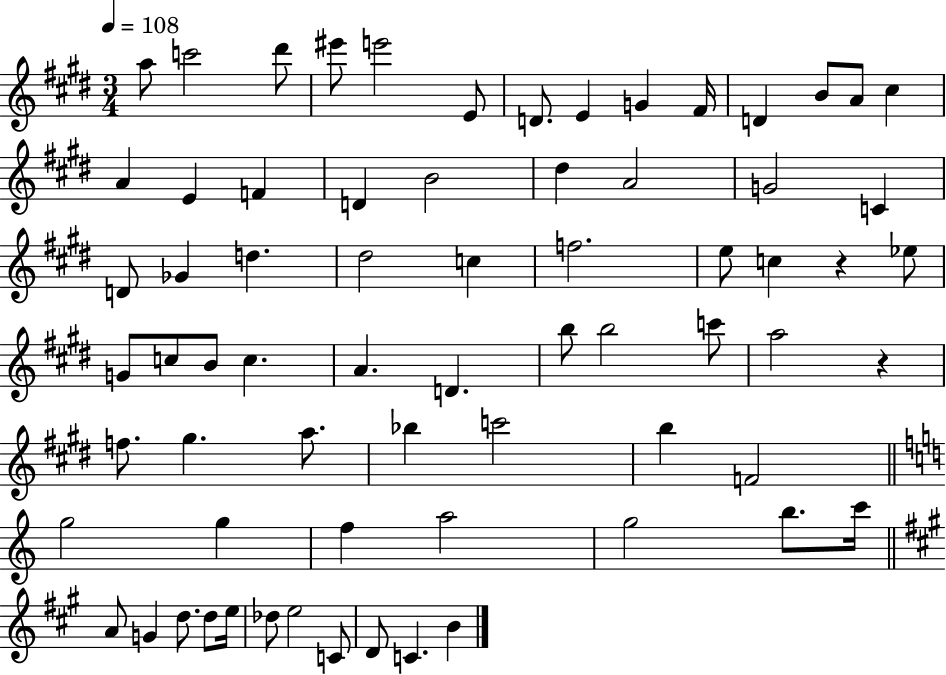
X:1
T:
M:3/4
L:1/8
Q:1/4=108
K:E
a =c'4 d' | ^e' =e'4 =E | =D3/2 E2 =G2 F/2 | =D2 B A c2 |
A2 E2 =F2 | =D2 B4 | d2 A4 | =G4 =C2 |
=D _G2 =d3 | d4 =c2 | =f6 | e =c2 z2 _e |
=G =c B =c3 | A3 =D3 | b b4 =c' | a4 z2 |
=f3/2 g3 a3/2 | _b2 =c'4 | b2 =F4 ||
K:C
g4 g2 | f2 a4 | g4 b3/2 c'/2 ||
K:A
A =G2 d3/2 d e/2 | _d e4 =C | D =C3 B2 |]